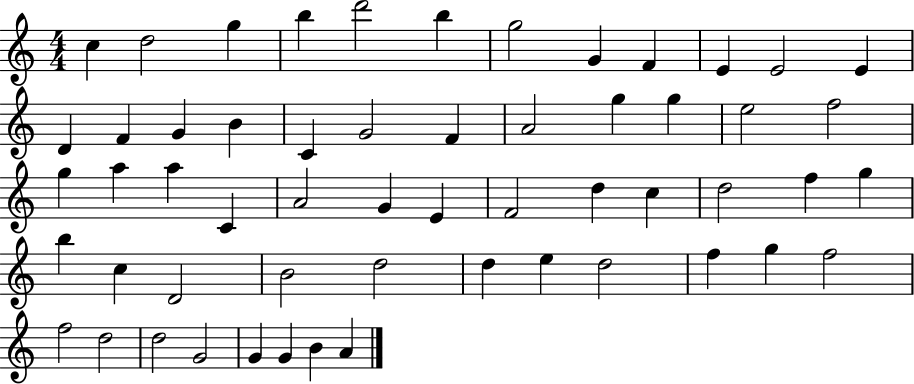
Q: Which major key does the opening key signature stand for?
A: C major